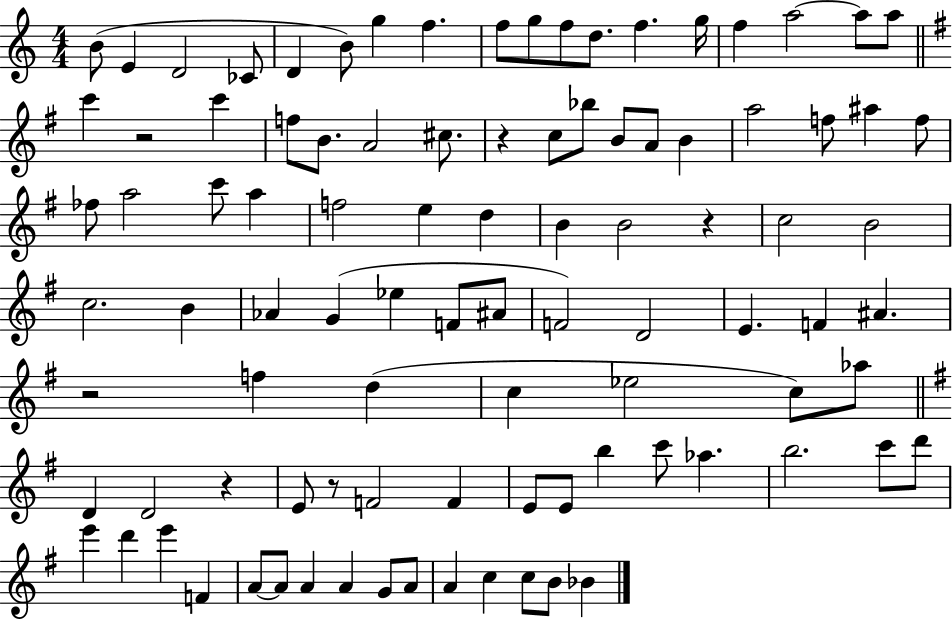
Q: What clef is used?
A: treble